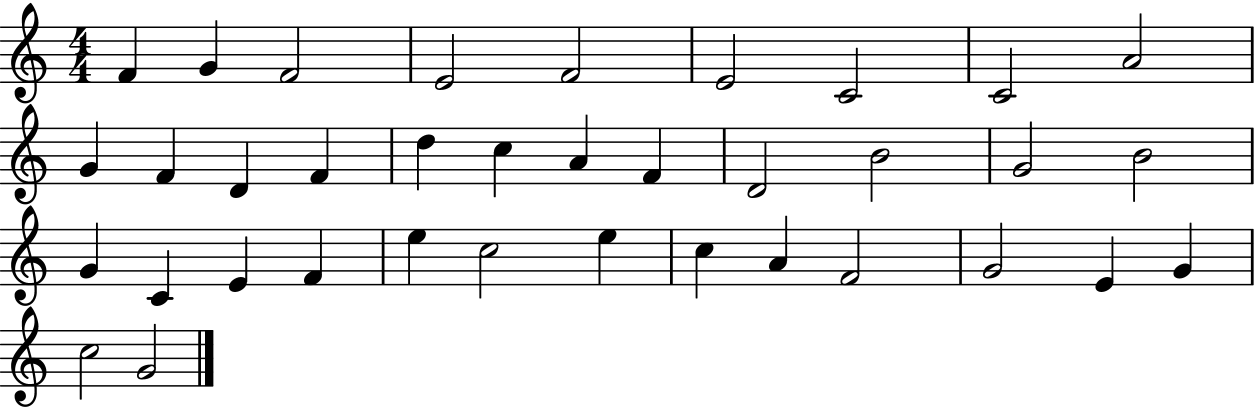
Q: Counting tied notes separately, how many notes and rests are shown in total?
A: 36